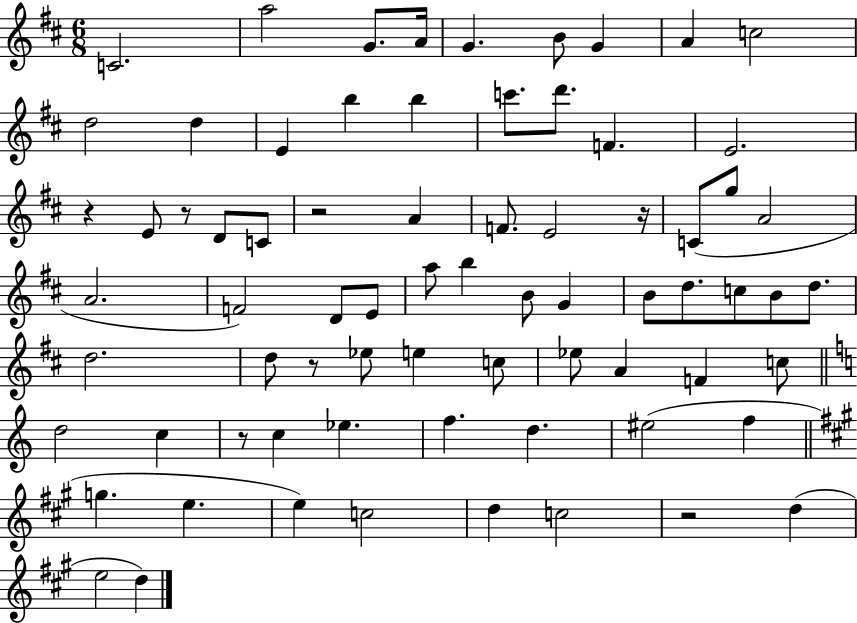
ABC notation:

X:1
T:
M:6/8
L:1/8
K:D
=C6 | a4 G3/2 A/2 | G3 B G2 | A2 =c4 |
d4 d2 | E2 b2 b2 | =c'3/2 d'3/2 =F3 | E6 |
z2 E z D =C | z4 A2 | =F3/2 E4 z/2 | (=C g A4 |
A6 | =F4) D E | a b2 B G2 | B d3/2 =c B d3/2 |
d6 | d z _e =e2 =c | _e A2 =F2 =c ||
K:C
d4 c2 | z c2 _e3 | f3 d3 | (^e4 f2 ||
K:A
=g3 e3 | e2) =c4 | d2 =c4 | z4 (d2 |
e4 d2) |]